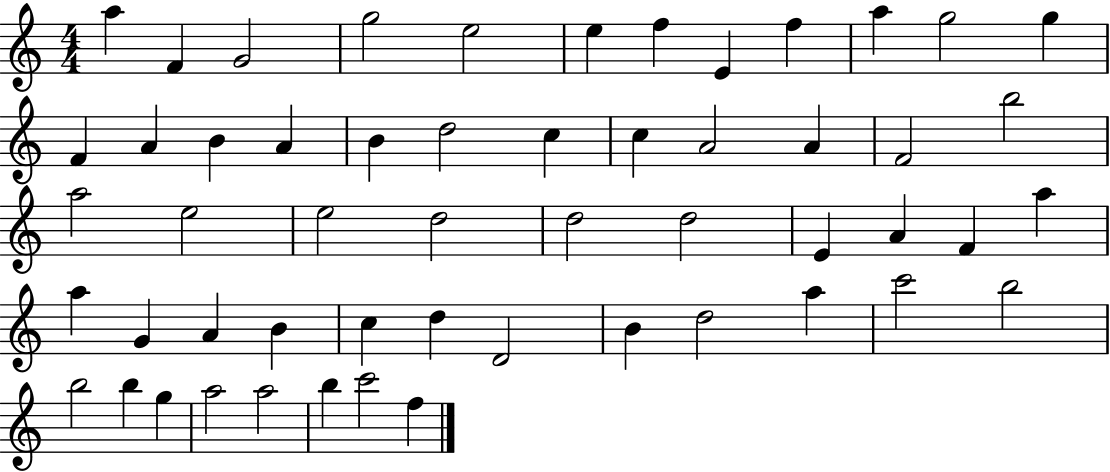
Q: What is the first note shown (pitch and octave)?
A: A5